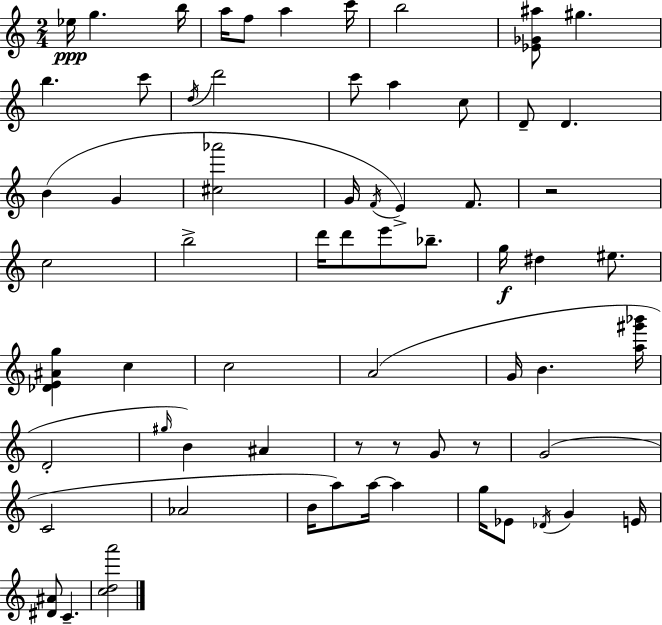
{
  \clef treble
  \numericTimeSignature
  \time 2/4
  \key a \minor
  ees''16\ppp g''4. b''16 | a''16 f''8 a''4 c'''16 | b''2 | <ees' ges' ais''>8 gis''4. | \break b''4. c'''8 | \acciaccatura { d''16 } d'''2 | c'''8 a''4 c''8 | d'8-- d'4. | \break b'4( g'4 | <cis'' aes'''>2 | g'16 \acciaccatura { f'16 }) e'4-> f'8. | r2 | \break c''2 | b''2-> | d'''16 d'''8 e'''8 bes''8.-- | g''16\f dis''4 eis''8. | \break <des' e' ais' g''>4 c''4 | c''2 | a'2( | g'16 b'4. <a'' gis''' bes'''>16 | \break d'2-. | \grace { gis''16 }) b'4 ais'4 | r8 r8 g'8 r8 | g'2( | \break c'2 | aes'2 | b'16 a''8) a''16~ a''4 | g''16 ees'8 \acciaccatura { des'16 } g'4 e'16 | \break <dis' ais'>8 c'4.-- | <c'' d'' a'''>2 | \bar "|."
}